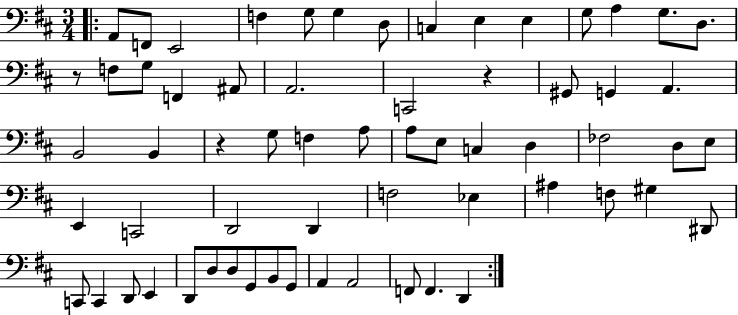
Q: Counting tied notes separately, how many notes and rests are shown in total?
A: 63